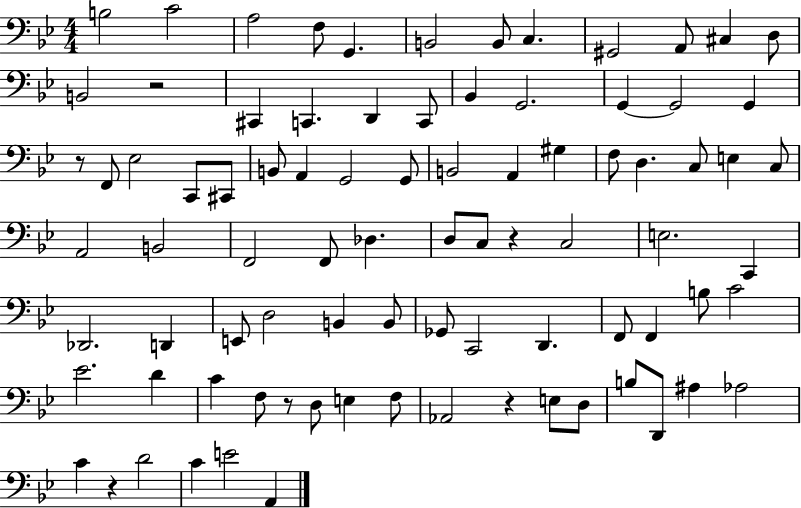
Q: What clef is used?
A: bass